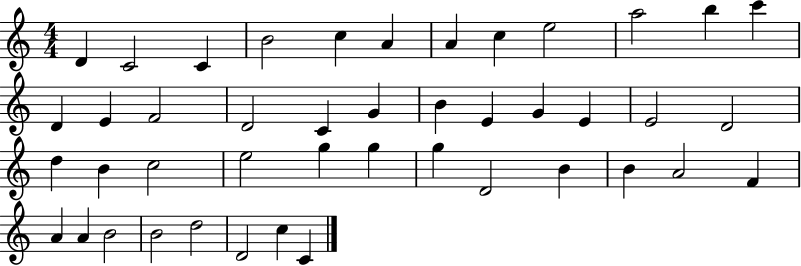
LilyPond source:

{
  \clef treble
  \numericTimeSignature
  \time 4/4
  \key c \major
  d'4 c'2 c'4 | b'2 c''4 a'4 | a'4 c''4 e''2 | a''2 b''4 c'''4 | \break d'4 e'4 f'2 | d'2 c'4 g'4 | b'4 e'4 g'4 e'4 | e'2 d'2 | \break d''4 b'4 c''2 | e''2 g''4 g''4 | g''4 d'2 b'4 | b'4 a'2 f'4 | \break a'4 a'4 b'2 | b'2 d''2 | d'2 c''4 c'4 | \bar "|."
}